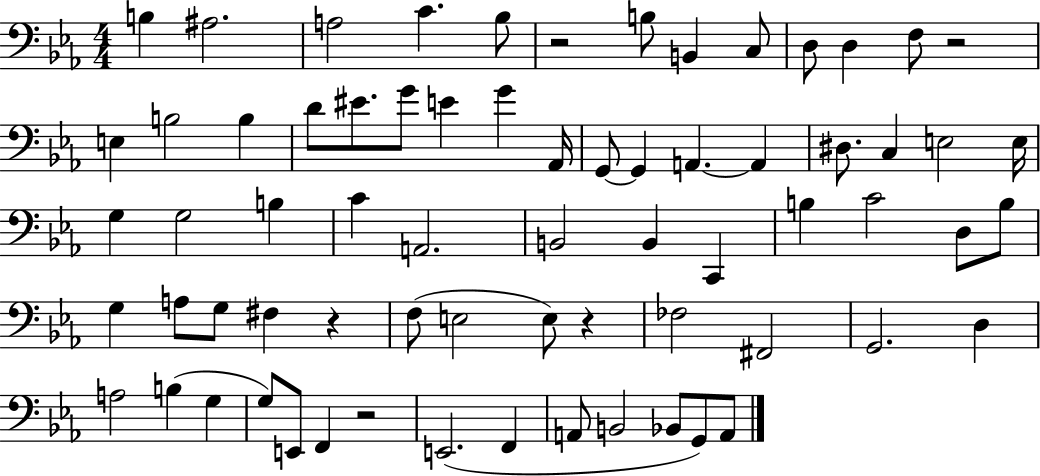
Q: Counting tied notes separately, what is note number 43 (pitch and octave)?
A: G3